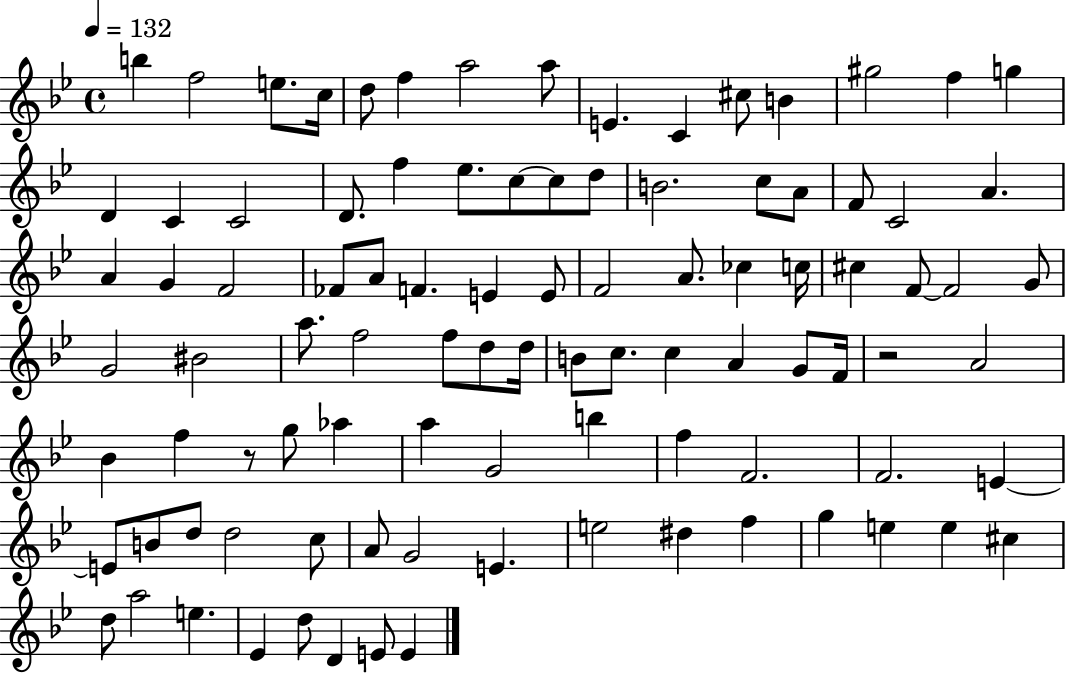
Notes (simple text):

B5/q F5/h E5/e. C5/s D5/e F5/q A5/h A5/e E4/q. C4/q C#5/e B4/q G#5/h F5/q G5/q D4/q C4/q C4/h D4/e. F5/q Eb5/e. C5/e C5/e D5/e B4/h. C5/e A4/e F4/e C4/h A4/q. A4/q G4/q F4/h Fb4/e A4/e F4/q. E4/q E4/e F4/h A4/e. Cb5/q C5/s C#5/q F4/e F4/h G4/e G4/h B#4/h A5/e. F5/h F5/e D5/e D5/s B4/e C5/e. C5/q A4/q G4/e F4/s R/h A4/h Bb4/q F5/q R/e G5/e Ab5/q A5/q G4/h B5/q F5/q F4/h. F4/h. E4/q E4/e B4/e D5/e D5/h C5/e A4/e G4/h E4/q. E5/h D#5/q F5/q G5/q E5/q E5/q C#5/q D5/e A5/h E5/q. Eb4/q D5/e D4/q E4/e E4/q